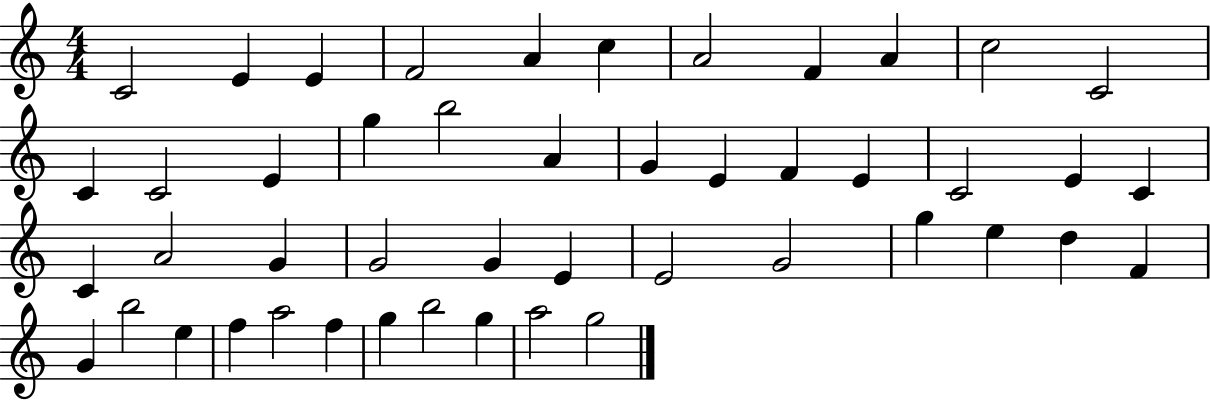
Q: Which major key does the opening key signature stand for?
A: C major